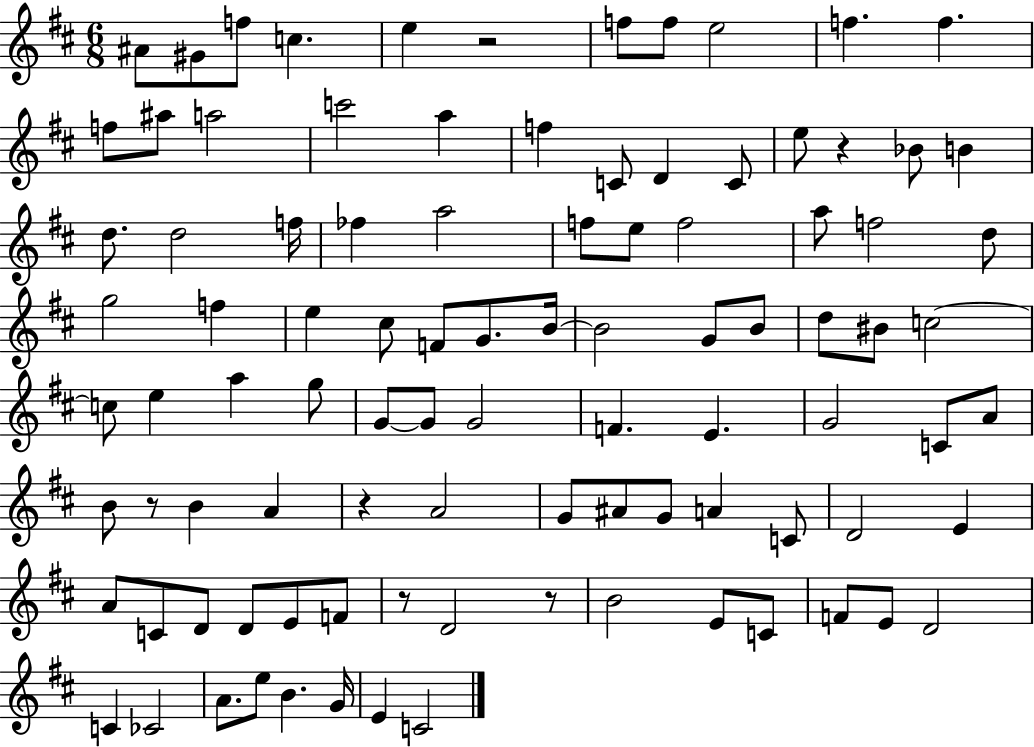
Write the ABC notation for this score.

X:1
T:
M:6/8
L:1/8
K:D
^A ^G =f =c3 | e2 z4 | =f =f e4 | =f3 =f3 |
=f ^a =a4 | =c'4 a2 | =f2 =C D2 =C | e z2 _B =B2 |
d3/2 d4 =f/2 | _f2 a4 | =f e =f4 | a =f4 d |
g4 =f2 | e2 c =F G3/2 B/2- | B4 G B | d ^B =c4- |
=c e2 a2 g | G- G G4 | =F3 E3 | G4 =C A |
B z B2 A2 | z2 A4 | G ^A G =A2 =C | D4 E2 |
A =C D D E =F | z D4 z | B4 E =C | =F E D4 |
=C2 _C4 | A3/2 e B3 G/2 | E2 =C4 |]